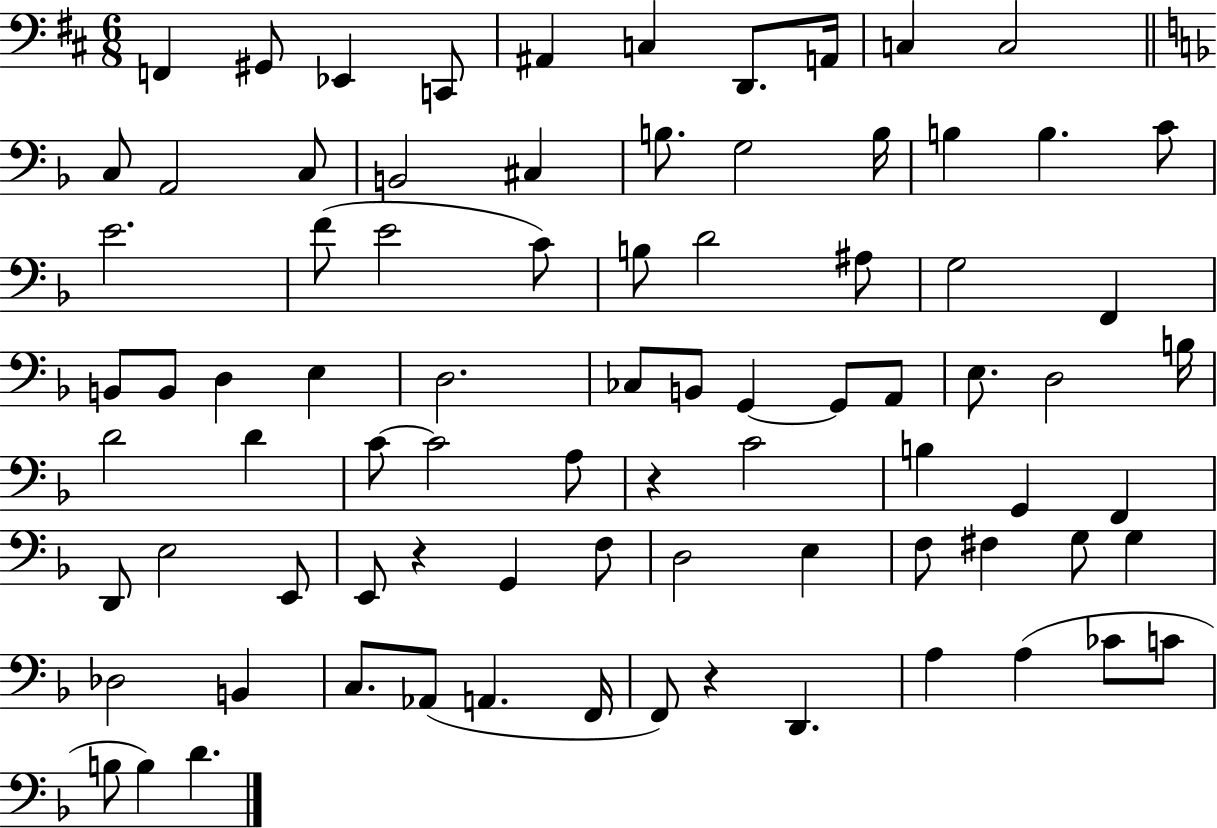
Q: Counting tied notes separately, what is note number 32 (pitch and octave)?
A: B2